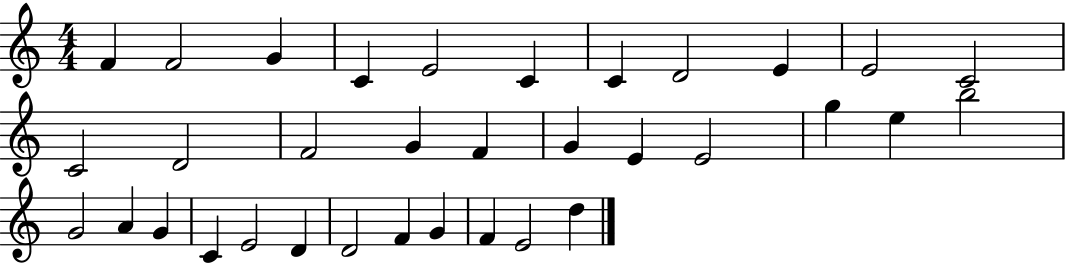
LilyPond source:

{
  \clef treble
  \numericTimeSignature
  \time 4/4
  \key c \major
  f'4 f'2 g'4 | c'4 e'2 c'4 | c'4 d'2 e'4 | e'2 c'2 | \break c'2 d'2 | f'2 g'4 f'4 | g'4 e'4 e'2 | g''4 e''4 b''2 | \break g'2 a'4 g'4 | c'4 e'2 d'4 | d'2 f'4 g'4 | f'4 e'2 d''4 | \break \bar "|."
}